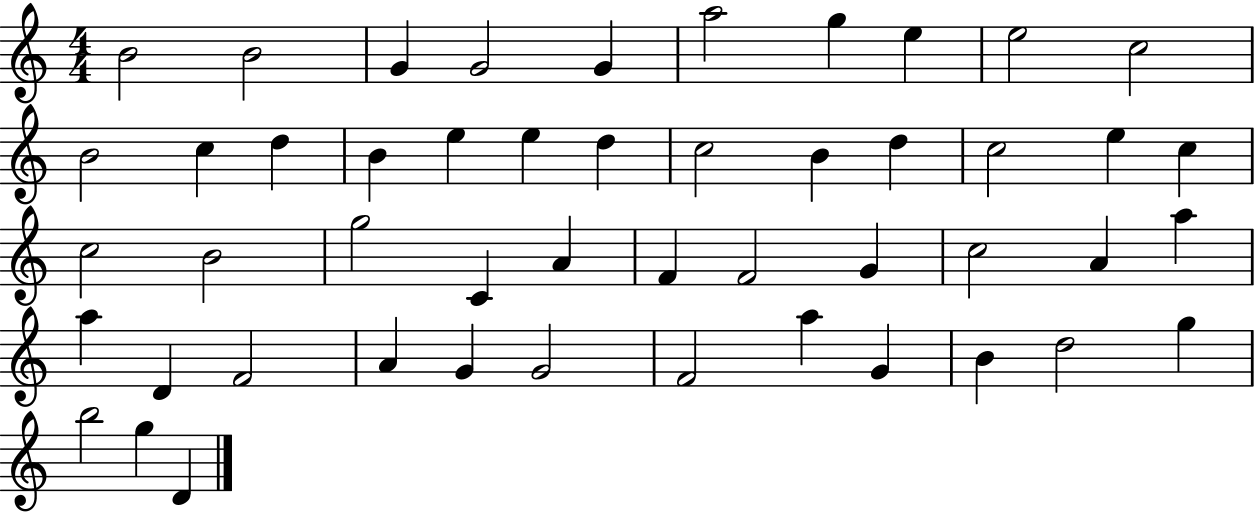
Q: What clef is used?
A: treble